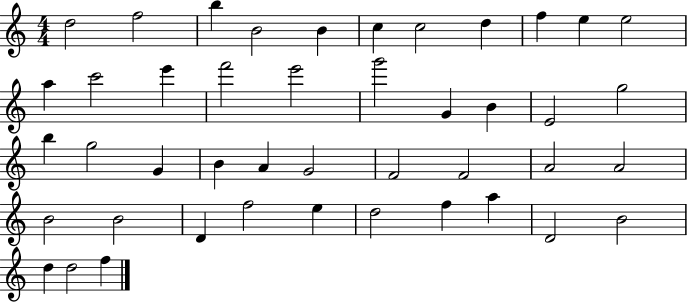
D5/h F5/h B5/q B4/h B4/q C5/q C5/h D5/q F5/q E5/q E5/h A5/q C6/h E6/q F6/h E6/h G6/h G4/q B4/q E4/h G5/h B5/q G5/h G4/q B4/q A4/q G4/h F4/h F4/h A4/h A4/h B4/h B4/h D4/q F5/h E5/q D5/h F5/q A5/q D4/h B4/h D5/q D5/h F5/q